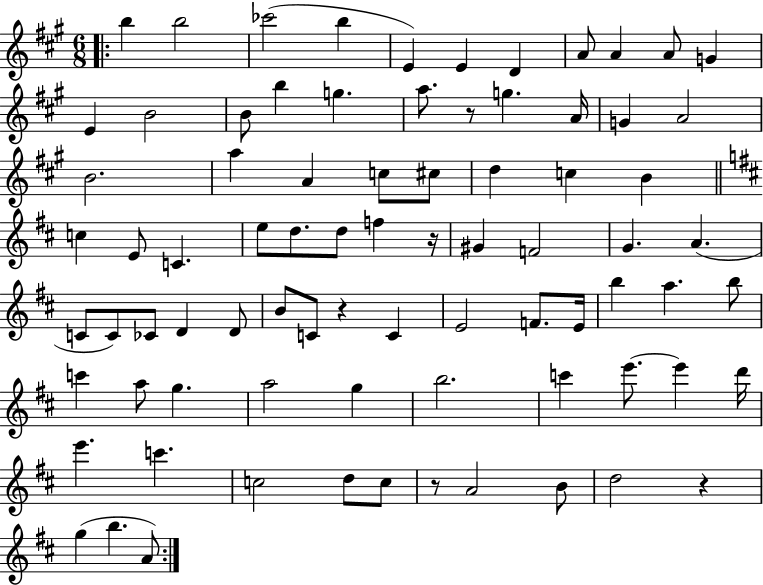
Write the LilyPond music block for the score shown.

{
  \clef treble
  \numericTimeSignature
  \time 6/8
  \key a \major
  \repeat volta 2 { \bar ".|:" b''4 b''2 | ces'''2( b''4 | e'4) e'4 d'4 | a'8 a'4 a'8 g'4 | \break e'4 b'2 | b'8 b''4 g''4. | a''8. r8 g''4. a'16 | g'4 a'2 | \break b'2. | a''4 a'4 c''8 cis''8 | d''4 c''4 b'4 | \bar "||" \break \key d \major c''4 e'8 c'4. | e''8 d''8. d''8 f''4 r16 | gis'4 f'2 | g'4. a'4.( | \break c'8 c'8) ces'8 d'4 d'8 | b'8 c'8 r4 c'4 | e'2 f'8. e'16 | b''4 a''4. b''8 | \break c'''4 a''8 g''4. | a''2 g''4 | b''2. | c'''4 e'''8.~ e'''4 d'''16 | \break e'''4. c'''4. | c''2 d''8 c''8 | r8 a'2 b'8 | d''2 r4 | \break g''4( b''4. a'8) | }
}